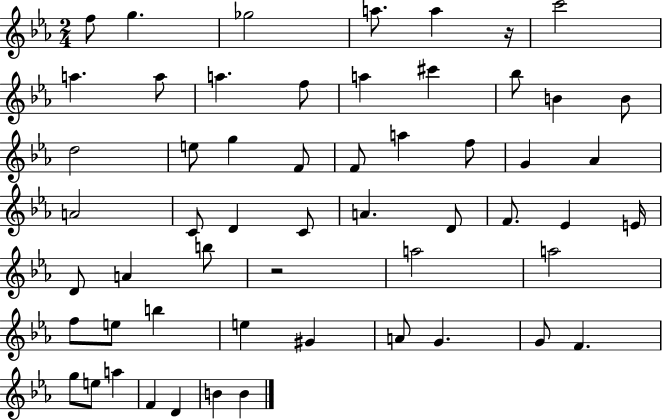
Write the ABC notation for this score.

X:1
T:
M:2/4
L:1/8
K:Eb
f g3 | _g4 | =a3/2 =a2 z/2 | c'4 |
=a3 =a | =a3 f | =a2 ^c'2 | b =B2 =B |
d4 | =e g2 F | F =a2 f | G2 A2 |
=A4 | C D2 C | =A3 D | F3/2 E2 =E/2 |
D =A2 =b | z4 | =a4 | =a4 |
f =e =b2 | =e2 ^G2 | =A G3 | G F3 |
g =e =a2 | F2 D2 | =B2 =B2 |]